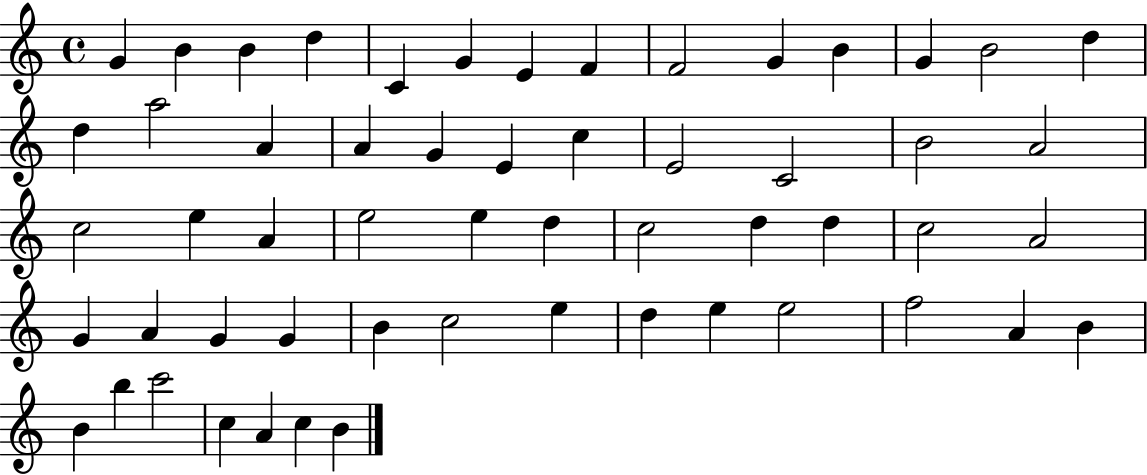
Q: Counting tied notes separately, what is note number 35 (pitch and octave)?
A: C5